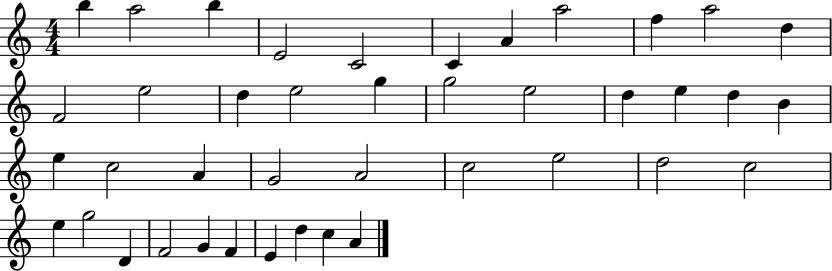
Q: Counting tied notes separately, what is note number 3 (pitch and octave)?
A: B5